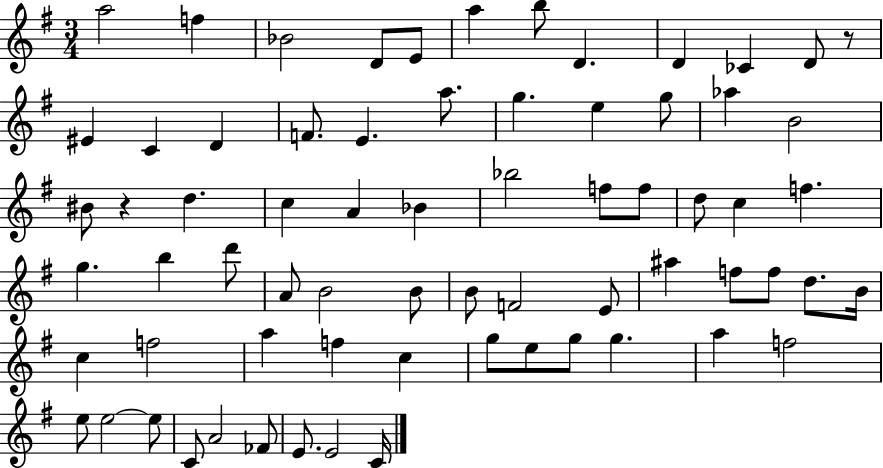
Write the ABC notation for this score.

X:1
T:
M:3/4
L:1/8
K:G
a4 =f2 | _B4 D E | a2 b D3 | D2 _C2 D z |
^E2 C2 D2 | =F3/2 E3 a3/2 | g3 e2 g | _a2 B4 |
^B z2 d3 | c2 A2 _B2 | _b4 =f =f | d c2 =f3 |
g3 b2 d' | A B4 B | B =F4 E | ^a2 =f =f d3/2 B/2 |
c2 =f4 | a2 =f2 c2 | g e g g3 | a2 =f4 |
e e4- e | C A4 _F | E3/2 E4 C/2 |]